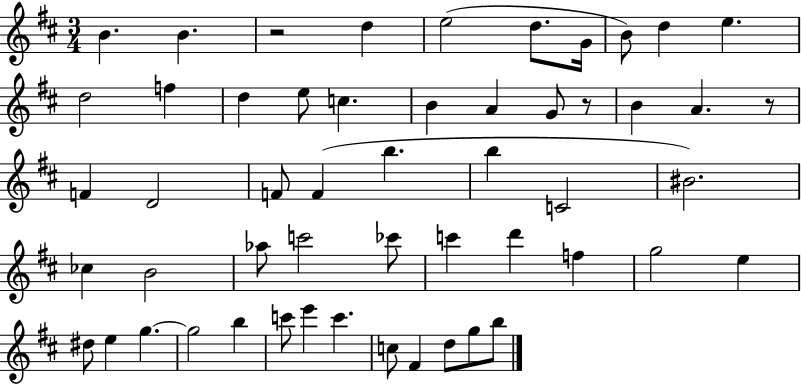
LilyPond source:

{
  \clef treble
  \numericTimeSignature
  \time 3/4
  \key d \major
  b'4. b'4. | r2 d''4 | e''2( d''8. g'16 | b'8) d''4 e''4. | \break d''2 f''4 | d''4 e''8 c''4. | b'4 a'4 g'8 r8 | b'4 a'4. r8 | \break f'4 d'2 | f'8 f'4( b''4. | b''4 c'2 | bis'2.) | \break ces''4 b'2 | aes''8 c'''2 ces'''8 | c'''4 d'''4 f''4 | g''2 e''4 | \break dis''8 e''4 g''4.~ | g''2 b''4 | c'''8 e'''4 c'''4. | c''8 fis'4 d''8 g''8 b''8 | \break \bar "|."
}